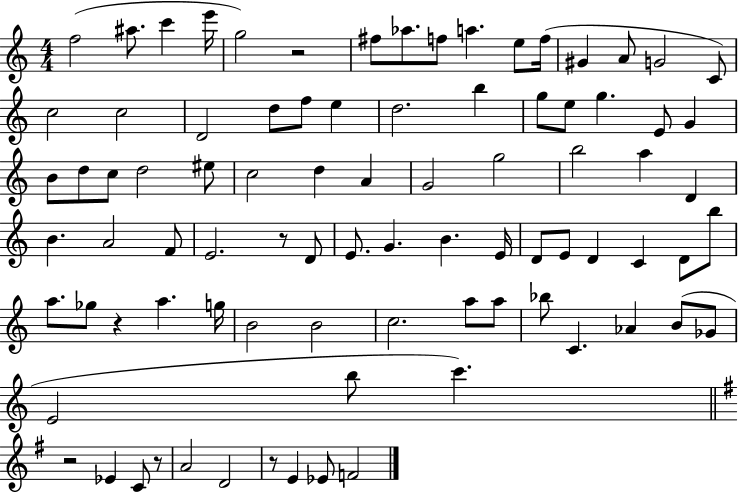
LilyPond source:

{
  \clef treble
  \numericTimeSignature
  \time 4/4
  \key c \major
  f''2( ais''8. c'''4 e'''16 | g''2) r2 | fis''8 aes''8. f''8 a''4. e''8 f''16( | gis'4 a'8 g'2 c'8) | \break c''2 c''2 | d'2 d''8 f''8 e''4 | d''2. b''4 | g''8 e''8 g''4. e'8 g'4 | \break b'8 d''8 c''8 d''2 eis''8 | c''2 d''4 a'4 | g'2 g''2 | b''2 a''4 d'4 | \break b'4. a'2 f'8 | e'2. r8 d'8 | e'8. g'4. b'4. e'16 | d'8 e'8 d'4 c'4 d'8 b''8 | \break a''8. ges''8 r4 a''4. g''16 | b'2 b'2 | c''2. a''8 a''8 | bes''8 c'4. aes'4 b'8( ges'8 | \break e'2 b''8 c'''4.) | \bar "||" \break \key g \major r2 ees'4 c'8 r8 | a'2 d'2 | r8 e'4 ees'8 f'2 | \bar "|."
}